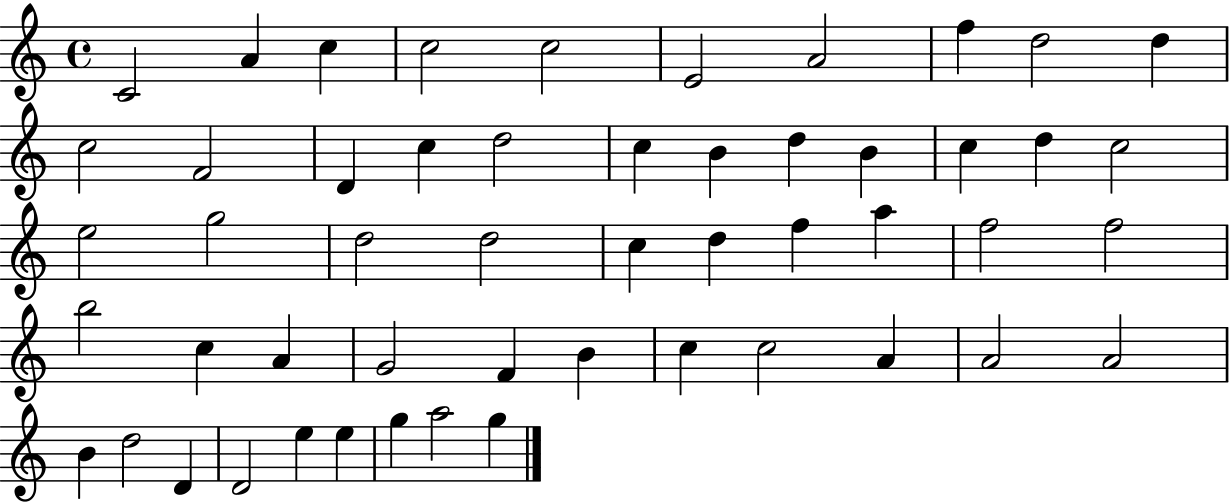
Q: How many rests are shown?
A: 0